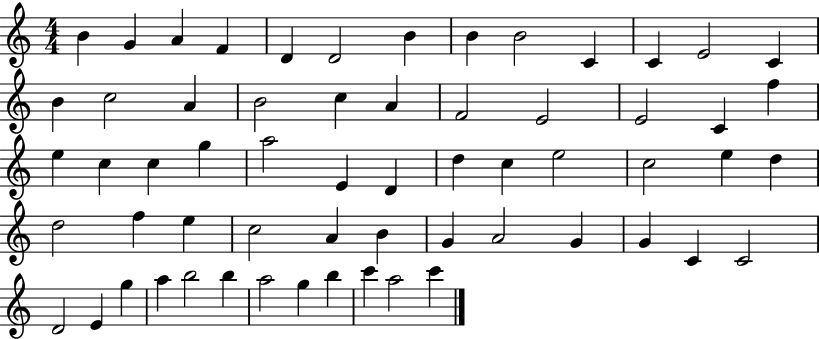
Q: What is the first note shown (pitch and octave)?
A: B4